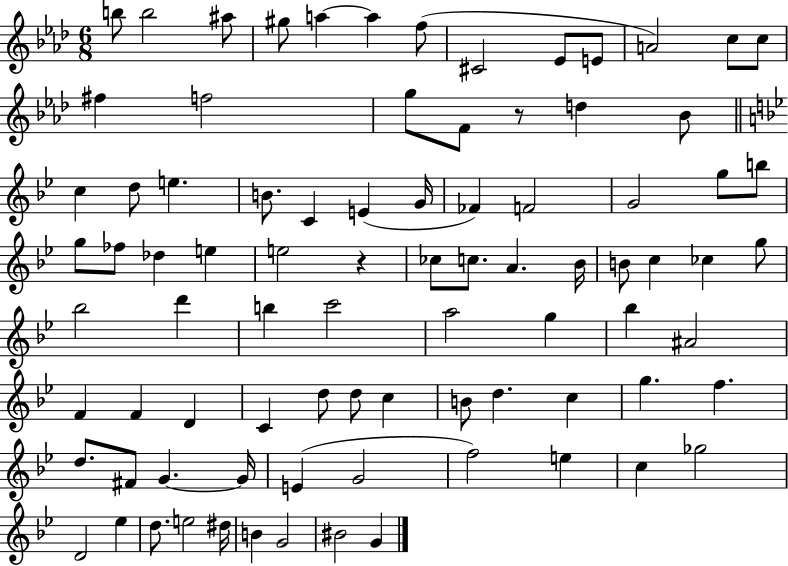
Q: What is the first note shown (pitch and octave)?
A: B5